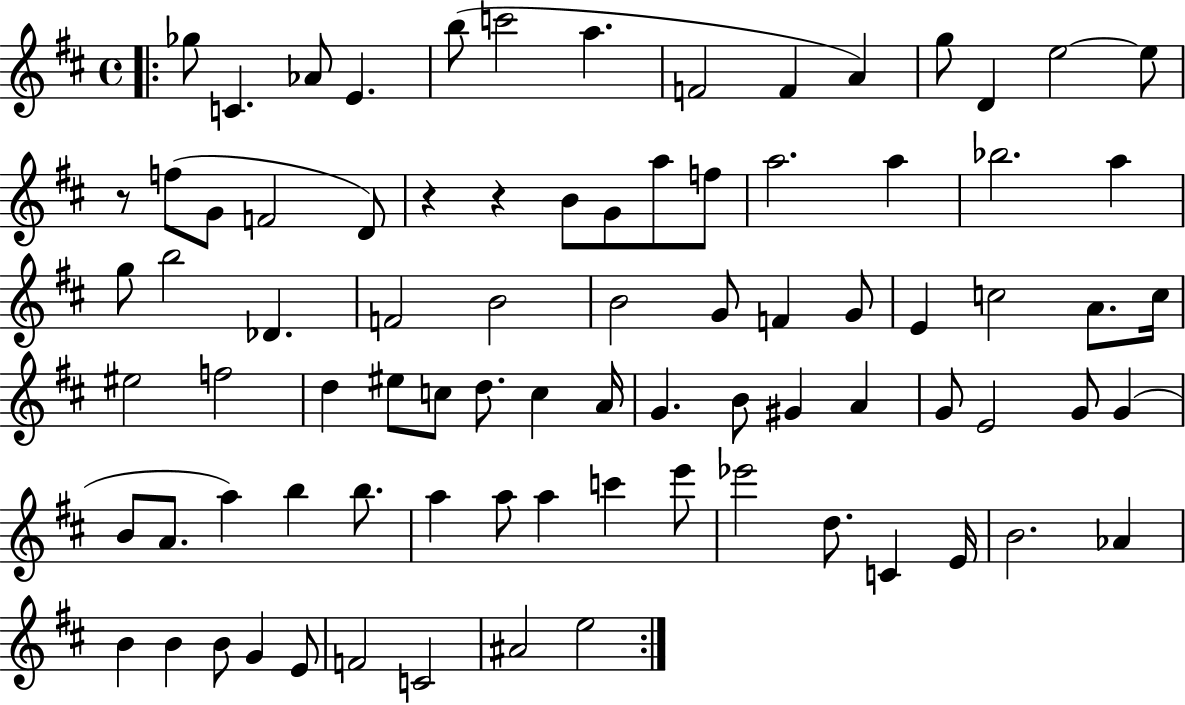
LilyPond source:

{
  \clef treble
  \time 4/4
  \defaultTimeSignature
  \key d \major
  \repeat volta 2 { \bar ".|:" ges''8 c'4. aes'8 e'4. | b''8( c'''2 a''4. | f'2 f'4 a'4) | g''8 d'4 e''2~ e''8 | \break r8 f''8( g'8 f'2 d'8) | r4 r4 b'8 g'8 a''8 f''8 | a''2. a''4 | bes''2. a''4 | \break g''8 b''2 des'4. | f'2 b'2 | b'2 g'8 f'4 g'8 | e'4 c''2 a'8. c''16 | \break eis''2 f''2 | d''4 eis''8 c''8 d''8. c''4 a'16 | g'4. b'8 gis'4 a'4 | g'8 e'2 g'8 g'4( | \break b'8 a'8. a''4) b''4 b''8. | a''4 a''8 a''4 c'''4 e'''8 | ees'''2 d''8. c'4 e'16 | b'2. aes'4 | \break b'4 b'4 b'8 g'4 e'8 | f'2 c'2 | ais'2 e''2 | }
}